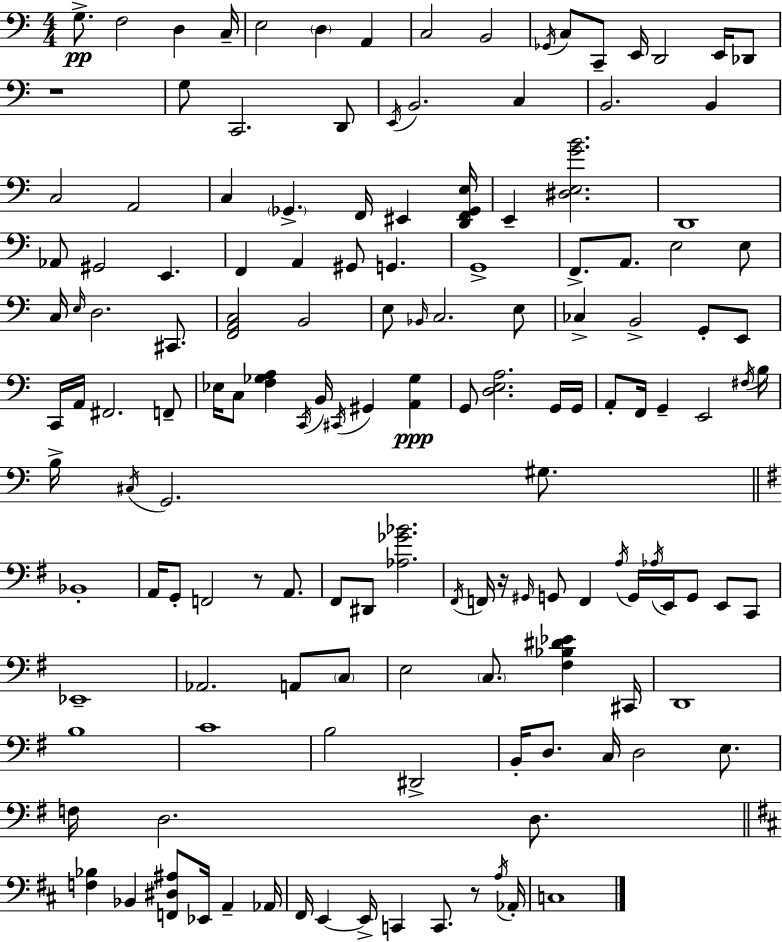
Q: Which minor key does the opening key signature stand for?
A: A minor